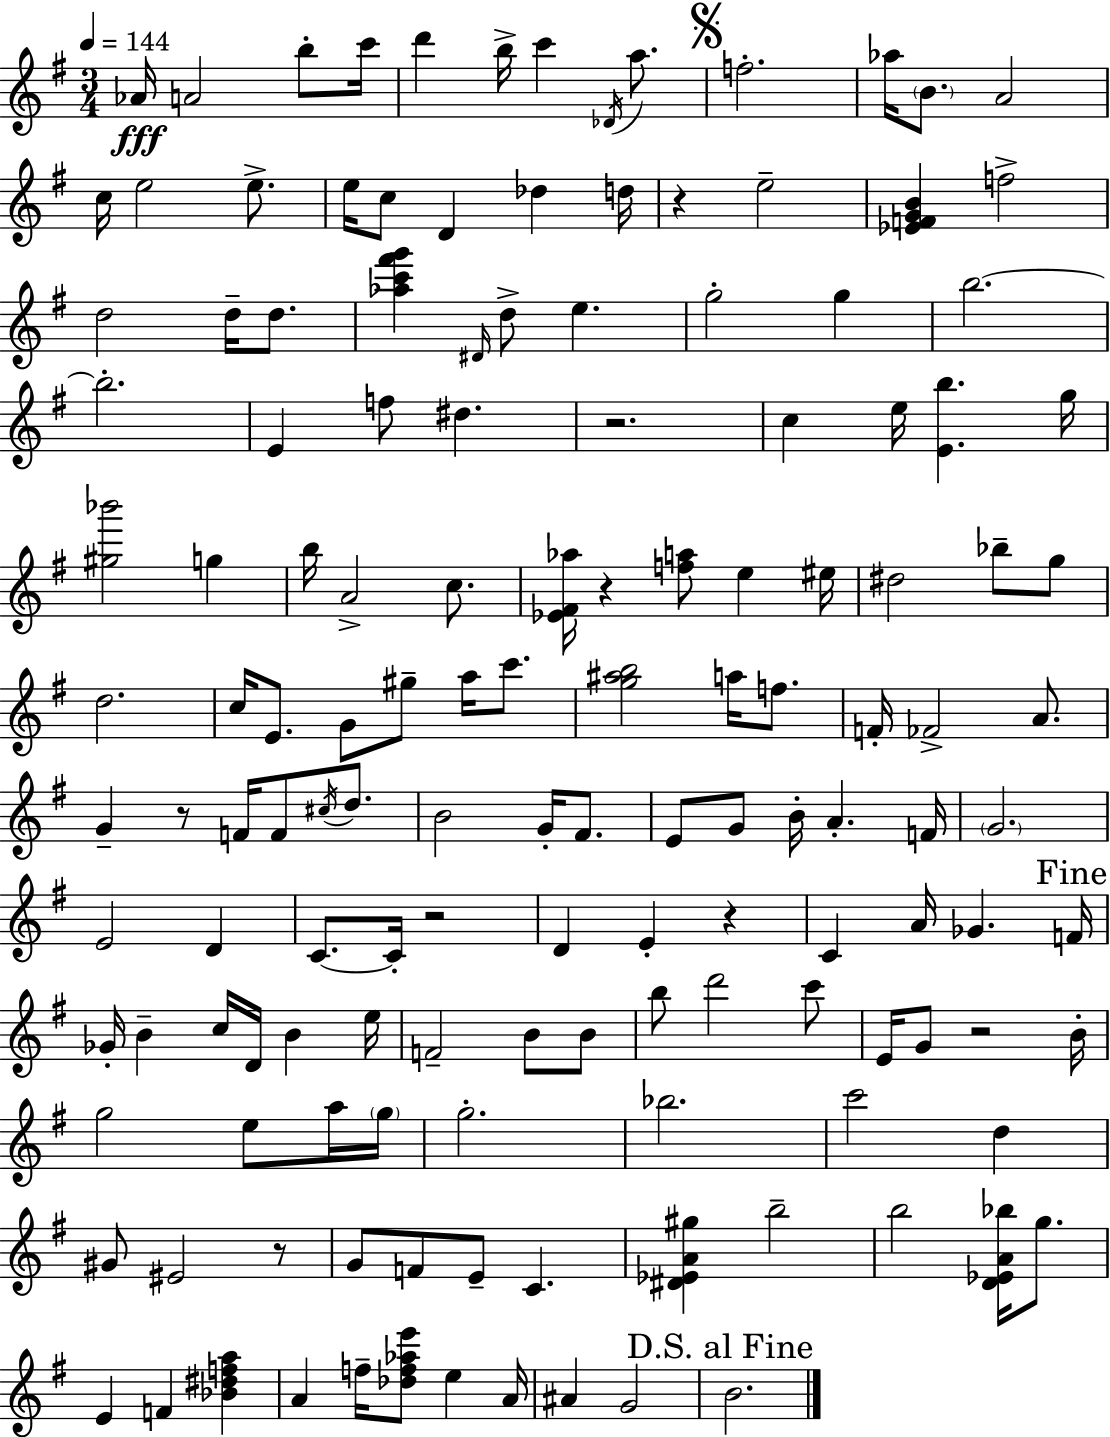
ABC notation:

X:1
T:
M:3/4
L:1/8
Q:1/4=144
K:G
!fff!_A/2 =A4 .b c'/2 | d'2 !accent!b/2 c'2 {/_D/2} a3/2 !segno!| .=f6 | _a/2 B3/2 =A4 |
c/2 e4 !accent!e3/2 | e/2 c D2 _d2 =d/2 | z2 !tenuto!e4 | [_E=FGB]2 !accent!=f4 |
d4 !tenuto!d/2 d3/2 | [_ac'f'g']2 {^D/2} !accent!=d e3 | .g4 g2 | b6- |
.b6 | E2 =f ^d3 | z6 | c2 e/2 [Eb]3 g/2 |
[^g_b']4 =g2 | b/2 !accent!A4 c3/2 | [_EF_a]/2 z2 [=f=a] =e2 ^e/2 | ^d4 !tenuto!_b g |
d6 | c/2 E3/2 G !tenuto!^g a/2 c'3/2 | [g^ab]4 =a/2 =f3/2 | .=F/2 !accent!_F4 A3/2 |
!tenuto!G2 z =F/2 =F {/^c/2} d3/2 | B4 .G/2 F3/2 | E G .B/2 .A3 =F/2 | G6 |
E4 D2 | C3/2- .C/2 z4 | D2 .E2 z2 | C2 A/2 _G3 =F/2 "^Fine"|
._G/2 !tenuto!B2 c/2 D/2 B2 e/2 | !tenuto!=F4 B B | b d'4 c' | E/2 G z4 .B/2 |
g4 e a/2 g/2 | .g6 | _b6 | c'4 d2 |
^G ^E4 z | G =F !tenuto!E C3 | [^D_EA^g]2 !tenuto!b4 | b4 [D_EA_b]/2 g3/2 |
E2 =F2 [_B^d=fa]2 | A2 !tenuto!=f/2 [_d=f_ae'] e2 =A/2 | ^A2 G4 | B6 "^D.S. al Fine"|]